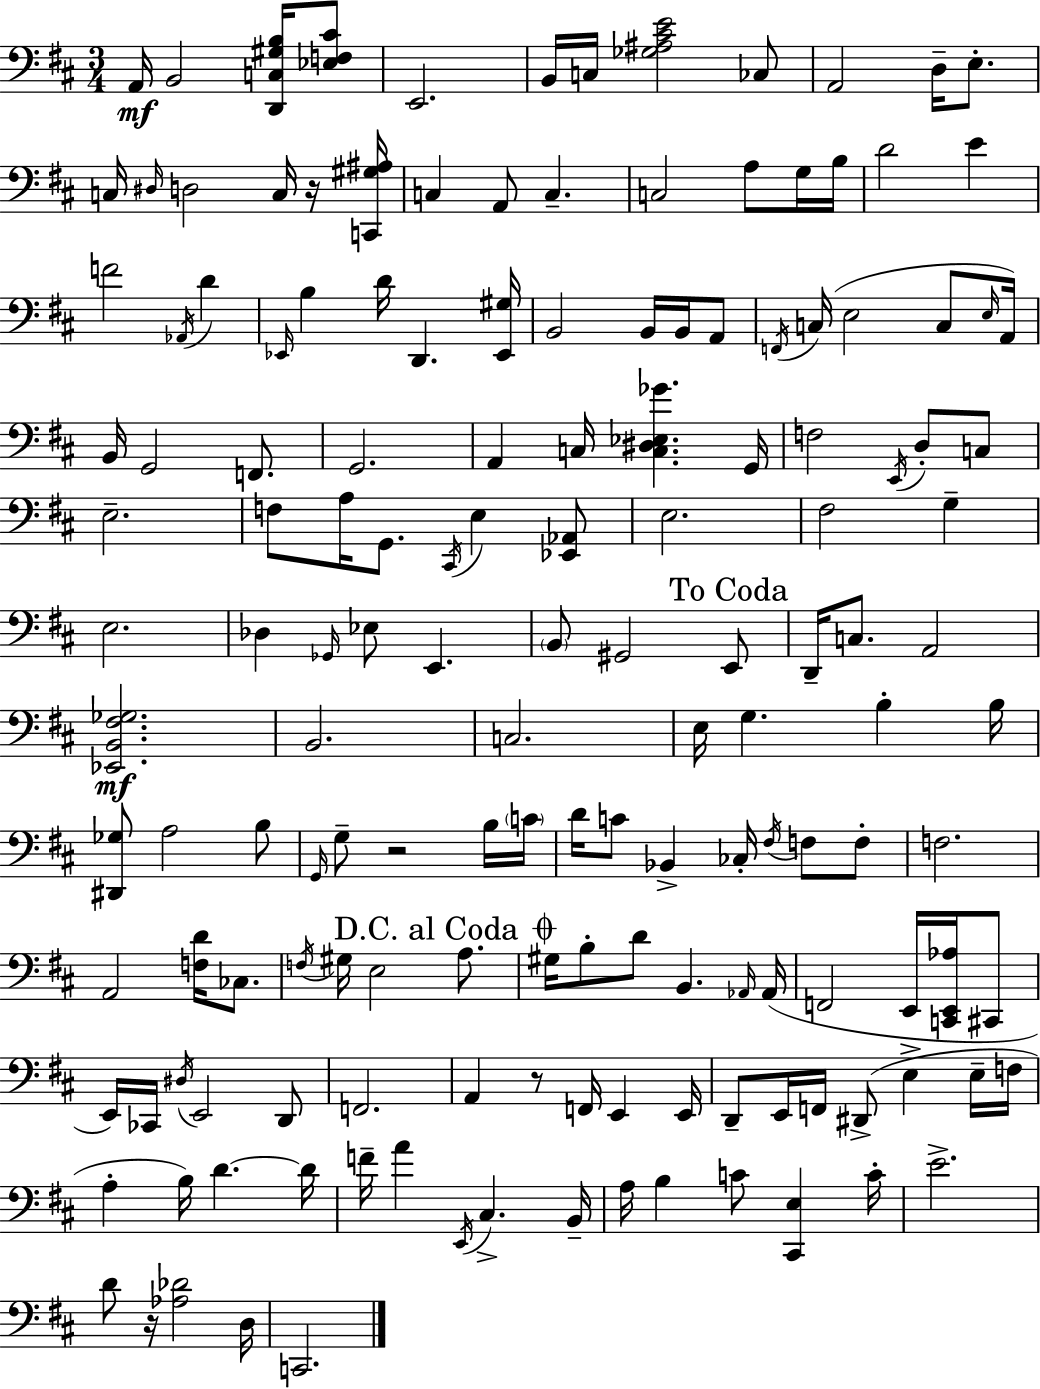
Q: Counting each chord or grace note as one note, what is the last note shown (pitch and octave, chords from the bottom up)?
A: C2